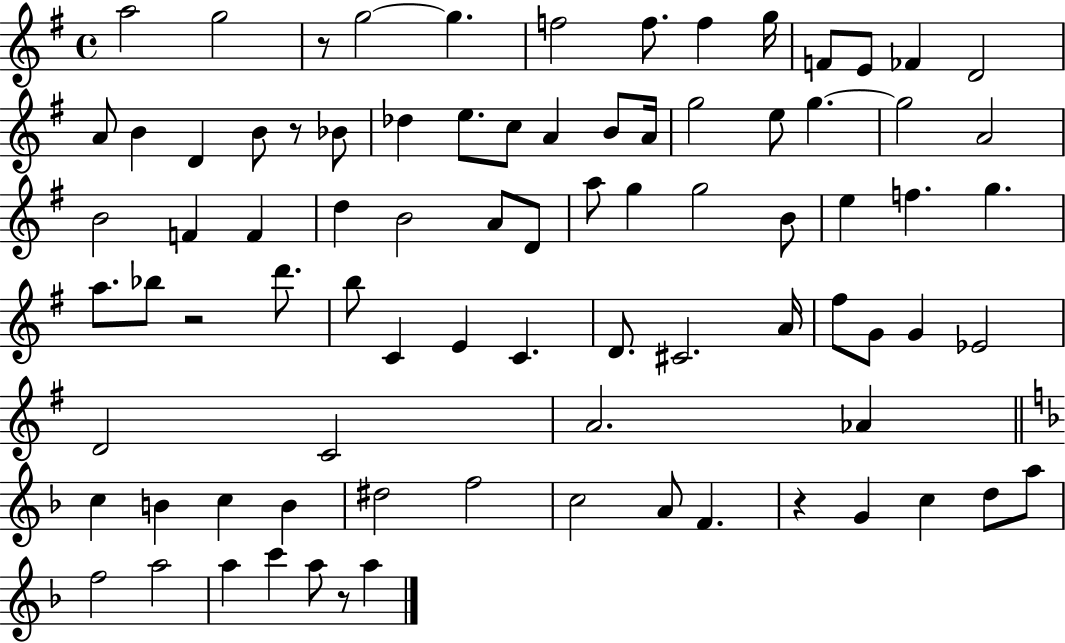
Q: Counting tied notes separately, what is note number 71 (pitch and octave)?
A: C5